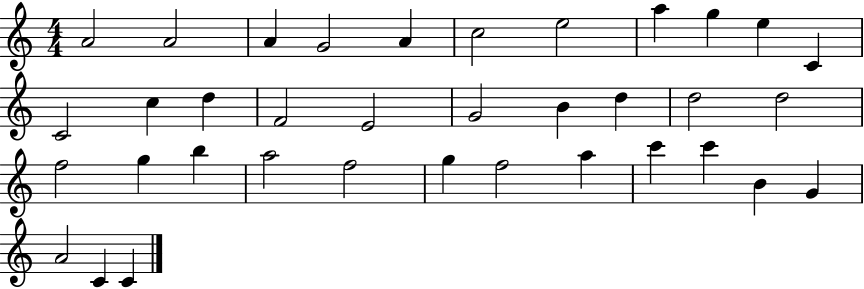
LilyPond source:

{
  \clef treble
  \numericTimeSignature
  \time 4/4
  \key c \major
  a'2 a'2 | a'4 g'2 a'4 | c''2 e''2 | a''4 g''4 e''4 c'4 | \break c'2 c''4 d''4 | f'2 e'2 | g'2 b'4 d''4 | d''2 d''2 | \break f''2 g''4 b''4 | a''2 f''2 | g''4 f''2 a''4 | c'''4 c'''4 b'4 g'4 | \break a'2 c'4 c'4 | \bar "|."
}